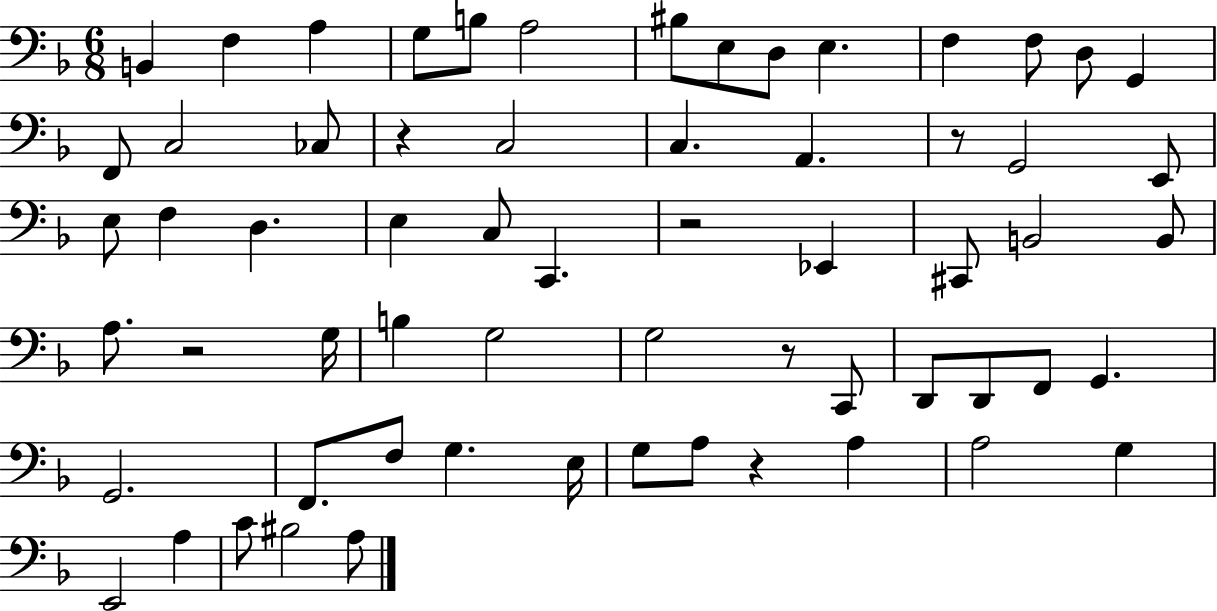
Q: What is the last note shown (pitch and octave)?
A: A3